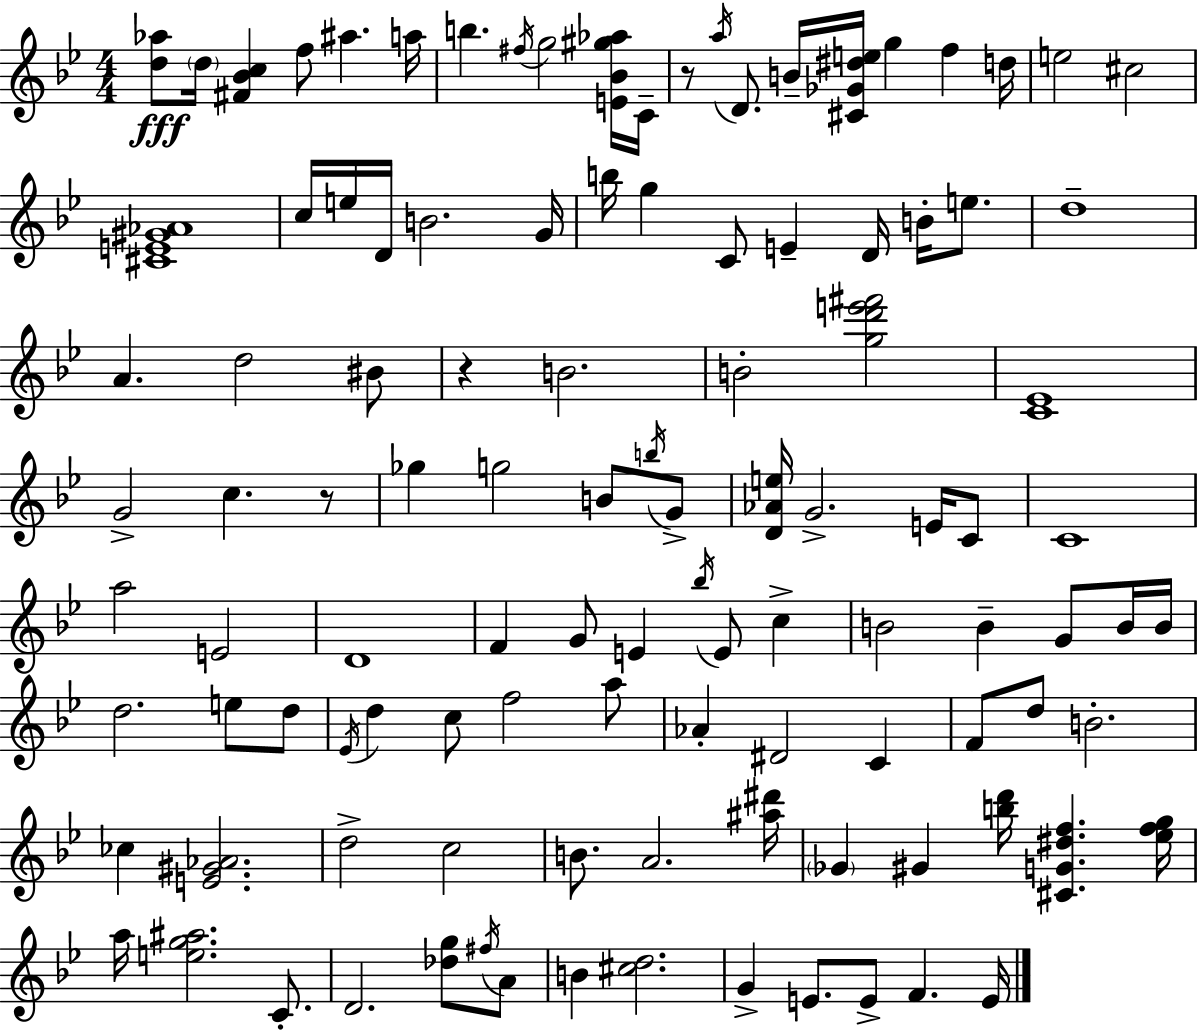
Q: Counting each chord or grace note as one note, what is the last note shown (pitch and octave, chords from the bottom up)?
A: E4